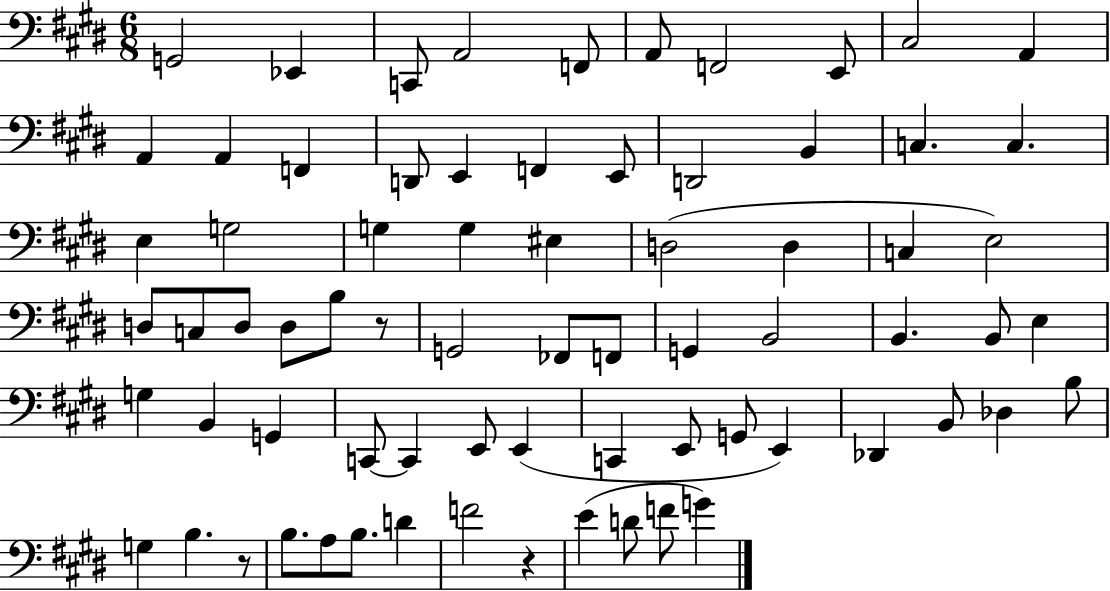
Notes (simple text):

G2/h Eb2/q C2/e A2/h F2/e A2/e F2/h E2/e C#3/h A2/q A2/q A2/q F2/q D2/e E2/q F2/q E2/e D2/h B2/q C3/q. C3/q. E3/q G3/h G3/q G3/q E#3/q D3/h D3/q C3/q E3/h D3/e C3/e D3/e D3/e B3/e R/e G2/h Fb2/e F2/e G2/q B2/h B2/q. B2/e E3/q G3/q B2/q G2/q C2/e C2/q E2/e E2/q C2/q E2/e G2/e E2/q Db2/q B2/e Db3/q B3/e G3/q B3/q. R/e B3/e. A3/e B3/e. D4/q F4/h R/q E4/q D4/e F4/e G4/q